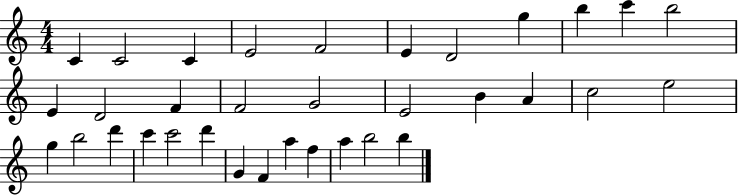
X:1
T:
M:4/4
L:1/8
K:C
C2 C4 C2 | E4 F4 | E2 D4 g2 | b2 c'2 b4 |
E2 D4 F2 | F4 G4 | E4 B2 A2 | c4 e4 |
g2 b4 d'2 | c'2 c'4 d'2 | G2 F2 a2 f2 | a2 b4 b2 |]